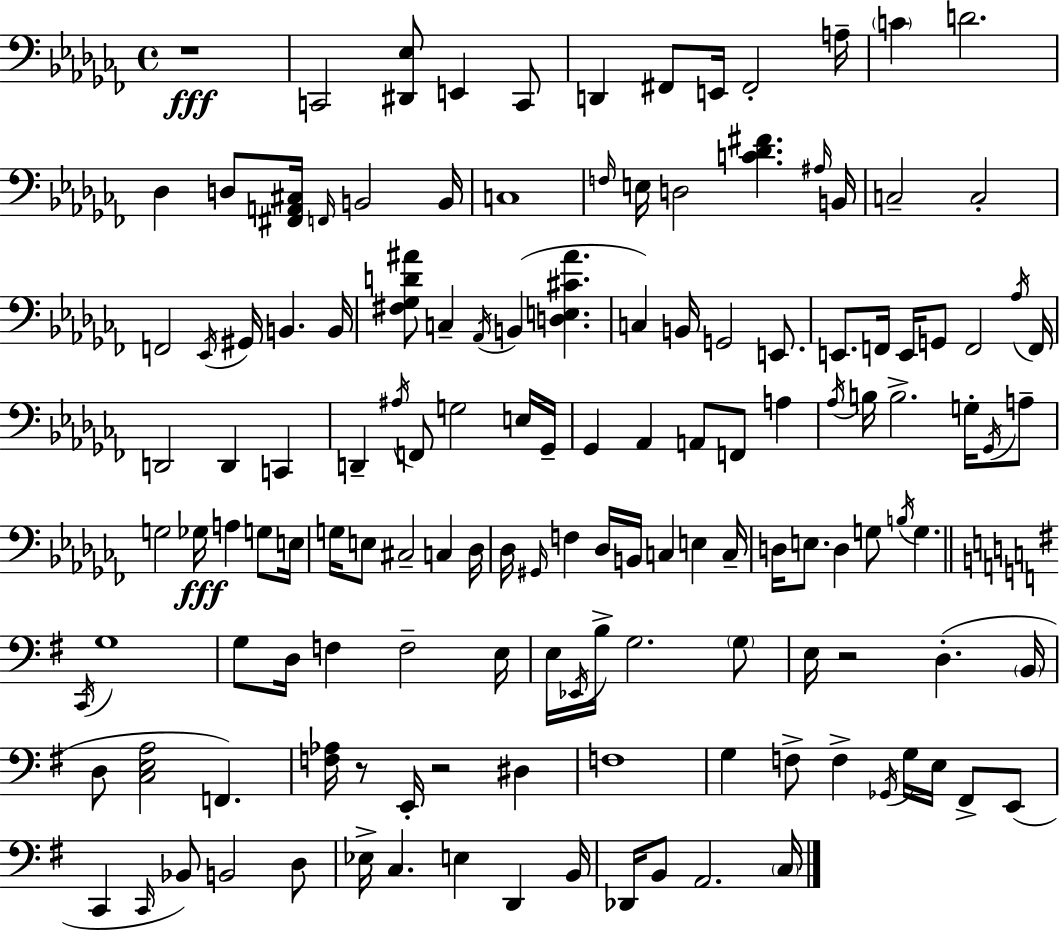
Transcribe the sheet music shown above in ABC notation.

X:1
T:
M:C
L:1/8
K:Abm clef=bass
!fff!z8 | =C,,4 [^D,,E,] =E,,2 =C,, | =D,,2 ^F,, =E,,/2 .^F,,4 !tenuto!=A,/2 | =C2 =D6 |
D,2 =D, [^F,,=A,,^C,]/2 {=F,,/2} =B,,4 =B,,/2 | =C,8 | {=F,/2} =E,/2 =D,4 [=C_D^F]3 {^A,/2} =B,,/2 | !tenuto!=C,4 .=C,4 |
=F,,4 {/E,,/2} ^G,,/2 =B,,3 =B,,/2 | [^F,G,=D^A] !tenuto!=C,2 {/_A,,/2} (=B,,2 [=D,=E,^C^A]3 | =C,2) =B,,/2 =G,,4 =E,,3/2 | =E,,3/2 =F,,/2 =E,,/2 =G,, =F,,4 {/A,/2} =F,,/2 |
=D,,4 =D,,2 =C,,2 | !tenuto!=D,,2 {/^A,/2} =F,, =G,4 =E,/2 !tenuto!_G,,/2 | G,,2 A,,2 =A,, =F,, =A,2 | {/A,/2} =B,/2 !accent!=B,6 .=G,/2 {/_G,,/2} !tenuto!=A, |
=G,4 !fff!_G,/2 =A,2 =G, =E,/2 | =G,/2 =E, !tenuto!^C,4 =C,2 D,/2 | D,/2 {^G,,/2} =F,2 D,/2 =B,,/2 =C,2 =E,2 !tenuto!=C,/2 | =D,/2 =E,3/2 =D,2 =G, {/=B,/2} =G,3 ||
K:G clef=bass
{/C,,/2} G,8 | G, D,/2 =F,2 !tenuto!=F,4 E,/2 | E,/2 {/_E,,/2} !accent!B,/2 G,6 G, | E,/2 z4 (.D,3 B,,/2 |
D, [C,E,A,]4 =F,,3) | [=F,_A,]/2 z .E,,/2 z4 ^D,2 | =F,8 | G,2 !accent!=F, !accent!=F,2 {/_G,,/2} =G,/2 E,/2 !accent!^F,, (E,, |
C,,2 {C,,/2} _B,,) =B,,4 D, | !accent!_E,/2 C,3 =E,2 D,,2 B,,/2 | _D,,/2 B,, A,,6 C,/2 |]